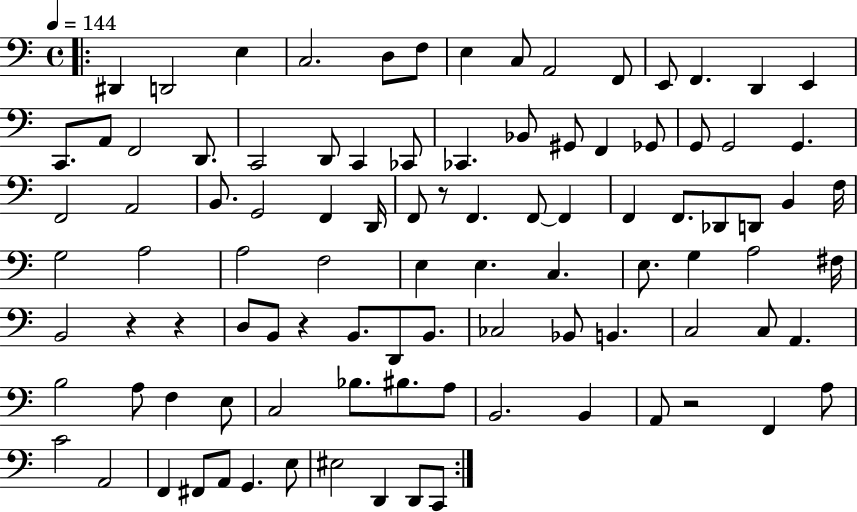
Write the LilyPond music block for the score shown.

{
  \clef bass
  \time 4/4
  \defaultTimeSignature
  \key c \major
  \tempo 4 = 144
  \repeat volta 2 { \bar ".|:" dis,4 d,2 e4 | c2. d8 f8 | e4 c8 a,2 f,8 | e,8 f,4. d,4 e,4 | \break c,8. a,8 f,2 d,8. | c,2 d,8 c,4 ces,8 | ces,4. bes,8 gis,8 f,4 ges,8 | g,8 g,2 g,4. | \break f,2 a,2 | b,8. g,2 f,4 d,16 | f,8 r8 f,4. f,8~ f,4 | f,4 f,8. des,8 d,8 b,4 f16 | \break g2 a2 | a2 f2 | e4 e4. c4. | e8. g4 a2 fis16 | \break b,2 r4 r4 | d8 b,8 r4 b,8. d,8 b,8. | ces2 bes,8 b,4. | c2 c8 a,4. | \break b2 a8 f4 e8 | c2 bes8. bis8. a8 | b,2. b,4 | a,8 r2 f,4 a8 | \break c'2 a,2 | f,4 fis,8 a,8 g,4. e8 | eis2 d,4 d,8 c,8 | }
}